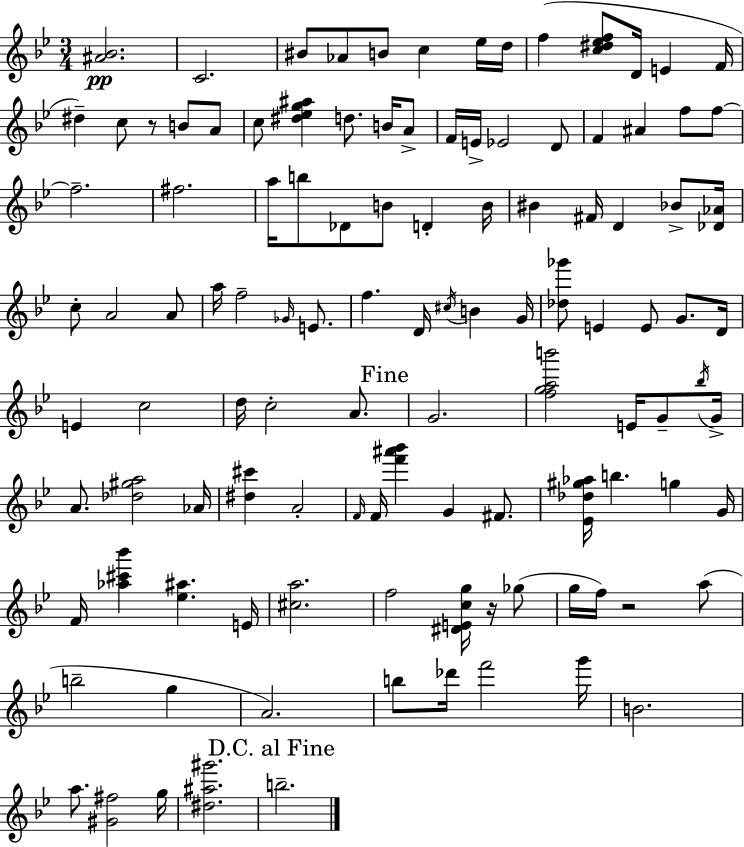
[A#4,Bb4]/h. C4/h. B#4/e Ab4/e B4/e C5/q Eb5/s D5/s F5/q [C5,D#5,Eb5,F5]/e D4/s E4/q F4/s D#5/q C5/e R/e B4/e A4/e C5/e [D#5,Eb5,G5,A#5]/q D5/e. B4/s A4/e F4/s E4/s Eb4/h D4/e F4/q A#4/q F5/e F5/e F5/h. F#5/h. A5/s B5/e Db4/e B4/e D4/q B4/s B#4/q F#4/s D4/q Bb4/e [Db4,Ab4]/s C5/e A4/h A4/e A5/s F5/h {Gb4/s} E4/e. F5/q. D4/s {C#5/s} B4/q G4/s [Db5,Gb6]/e E4/q E4/e G4/e. D4/s E4/q C5/h D5/s C5/h A4/e. G4/h. [F5,G5,A5,B6]/h E4/s G4/e {Bb5/s} G4/s A4/e. [Db5,G#5,A5]/h Ab4/s [D#5,C#6]/q A4/h {F4/s} F4/s [F6,A#6,Bb6]/q G4/q F#4/e. [Eb4,Db5,G#5,Ab5]/s B5/q. G5/q G4/s F4/s [Ab5,C#6,Bb6]/q [Eb5,A#5]/q. E4/s [C#5,A5]/h. F5/h [D#4,E4,C5,G5]/s R/s Gb5/e G5/s F5/s R/h A5/e B5/h G5/q A4/h. B5/e Db6/s F6/h G6/s B4/h. A5/e. [G#4,F#5]/h G5/s [D#5,A#5,G#6]/h. B5/h.